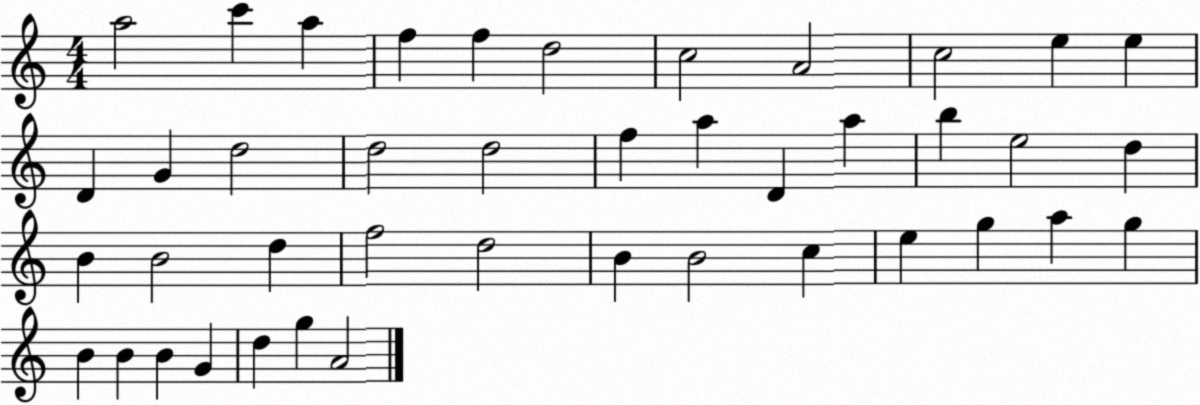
X:1
T:
M:4/4
L:1/8
K:C
a4 c'2 a2 | f2 f2 d4 | c4 A4 | c4 e2 e2 |
D2 G2 d4 | d4 d4 | f2 a2 D2 a2 | b2 e4 d2 |
B2 B4 d2 | f4 d4 | B2 B4 c2 | e2 g2 a2 g2 |
B2 B2 B2 G2 | d2 g2 A4 |]